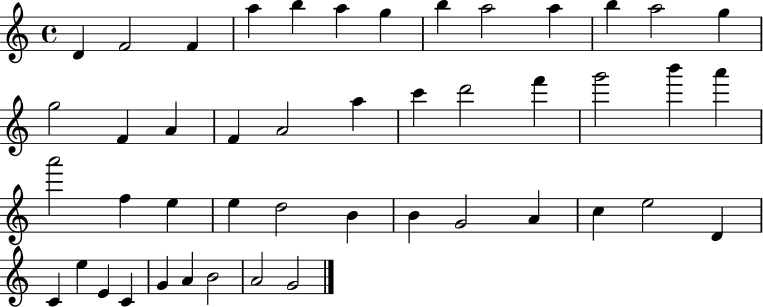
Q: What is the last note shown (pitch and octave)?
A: G4